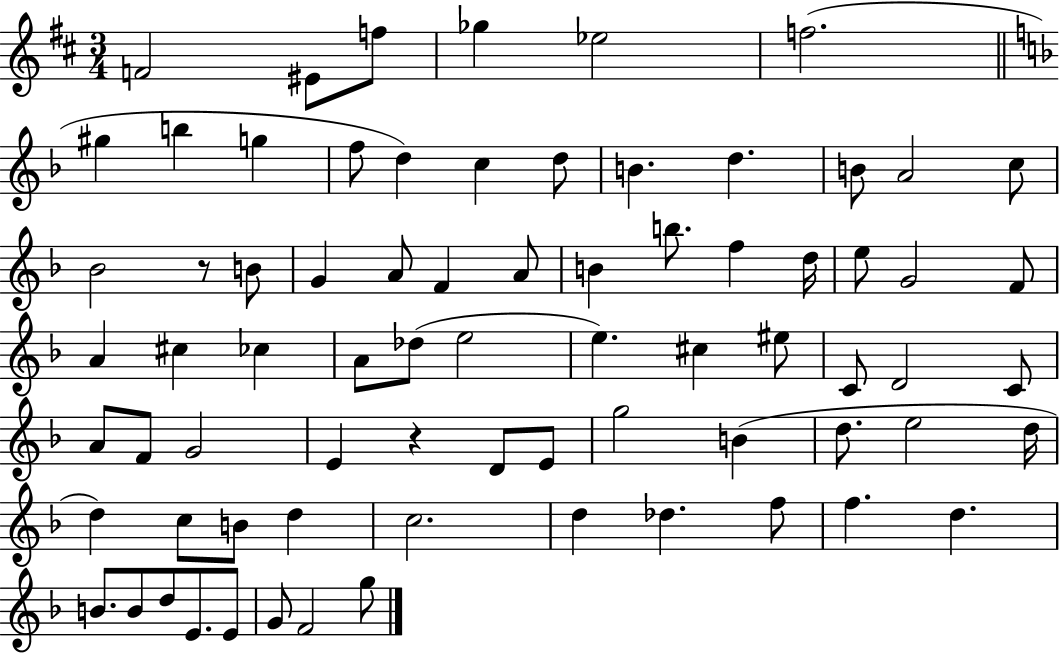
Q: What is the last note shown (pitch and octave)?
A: G5